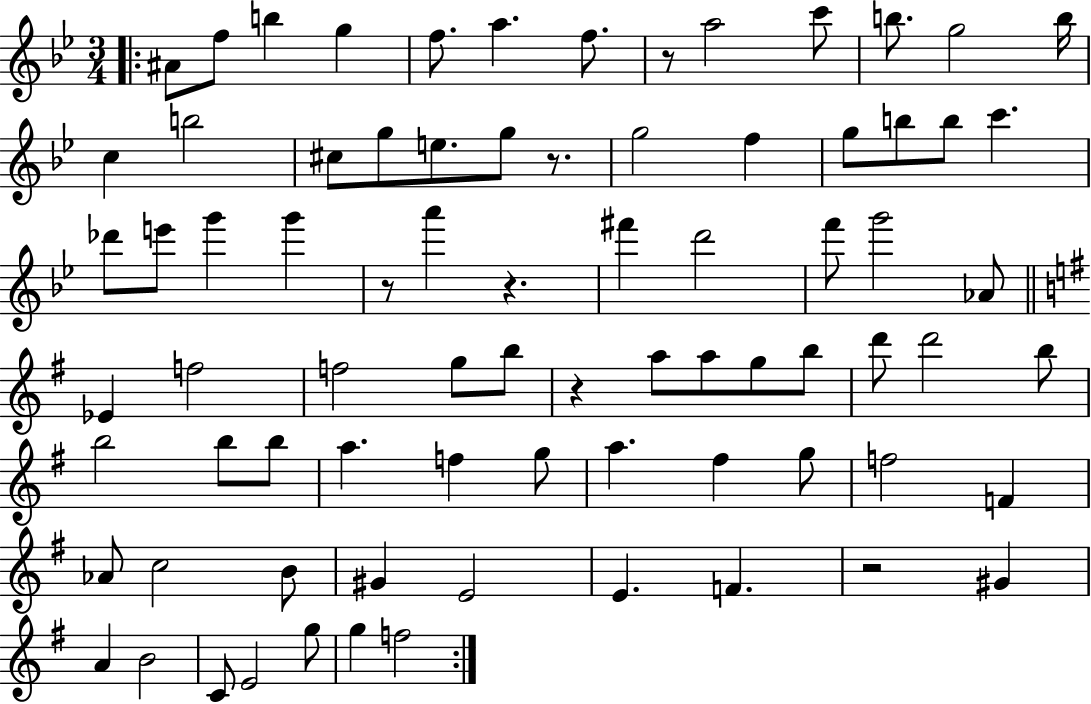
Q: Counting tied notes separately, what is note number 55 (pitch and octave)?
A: G5